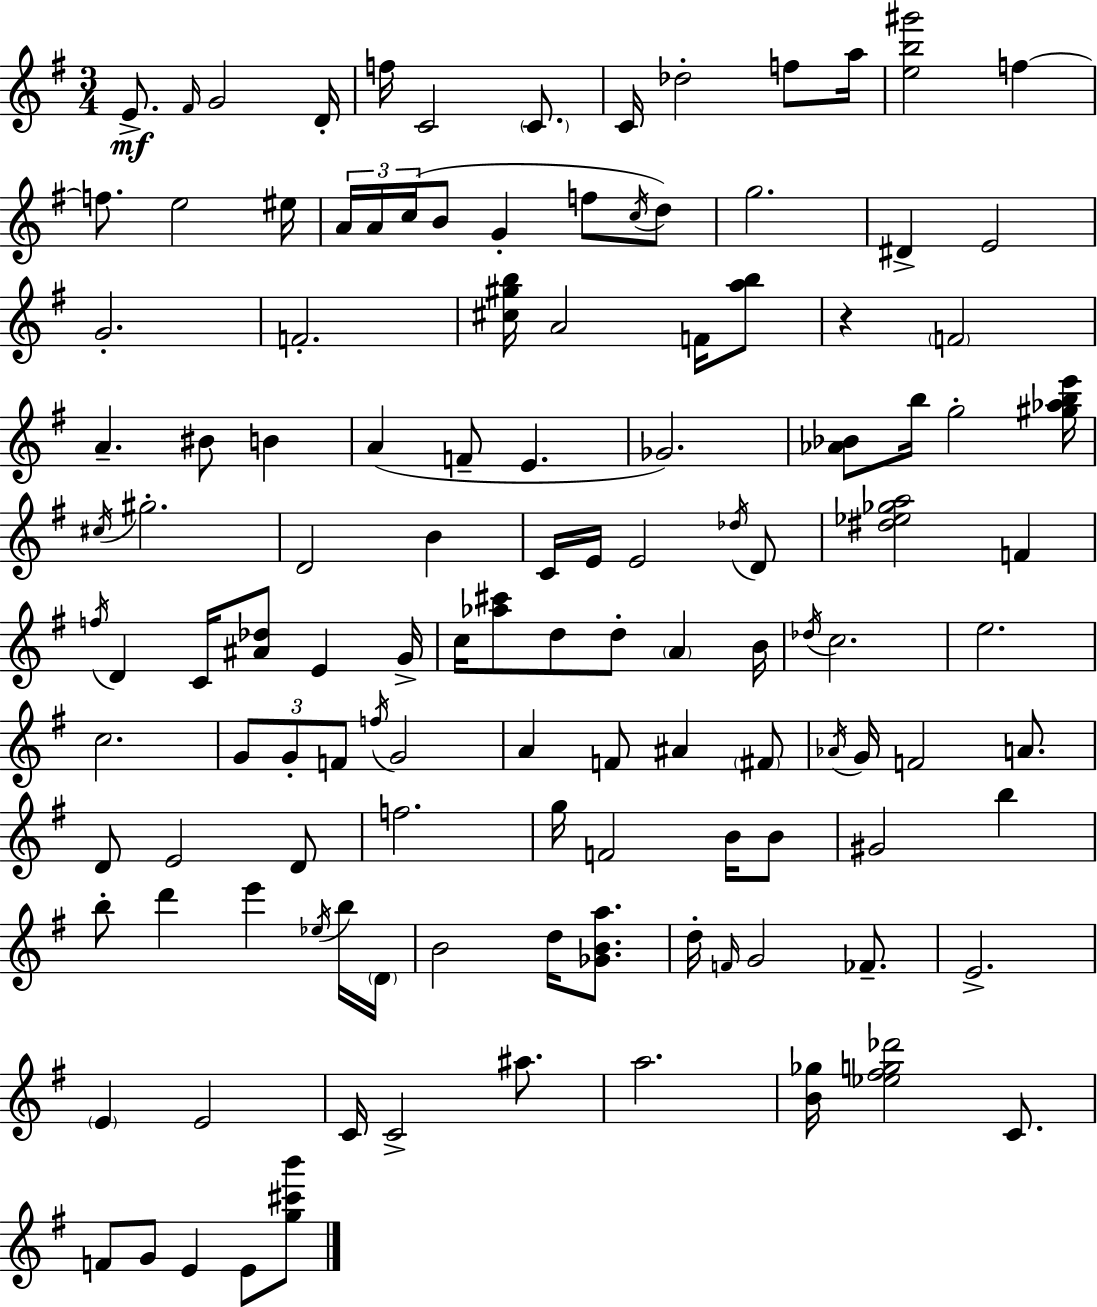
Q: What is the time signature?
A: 3/4